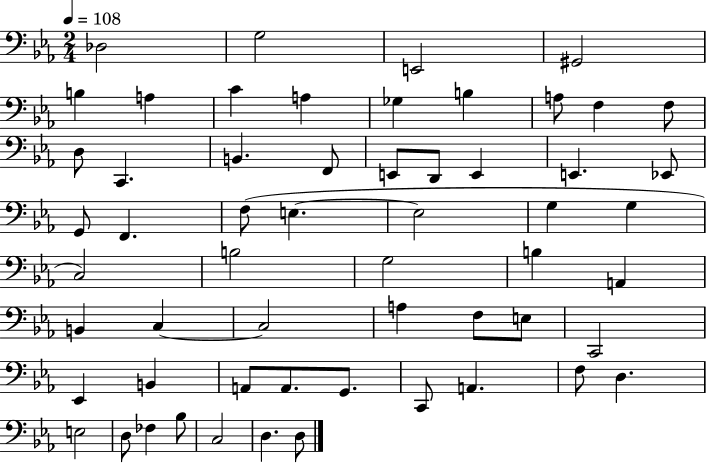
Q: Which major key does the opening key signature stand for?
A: Eb major